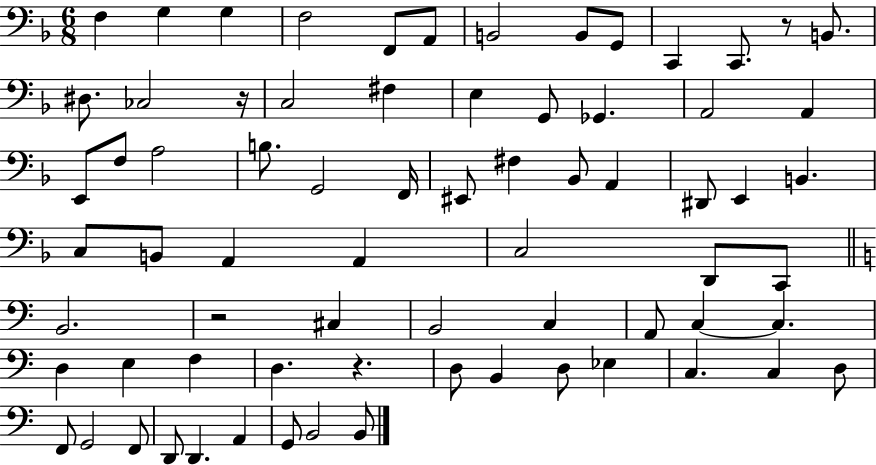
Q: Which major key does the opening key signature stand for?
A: F major